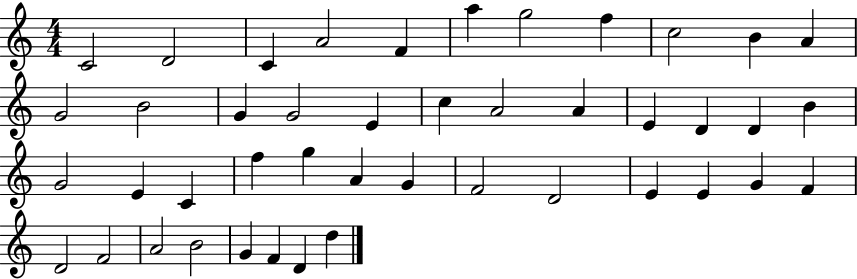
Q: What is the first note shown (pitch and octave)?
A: C4